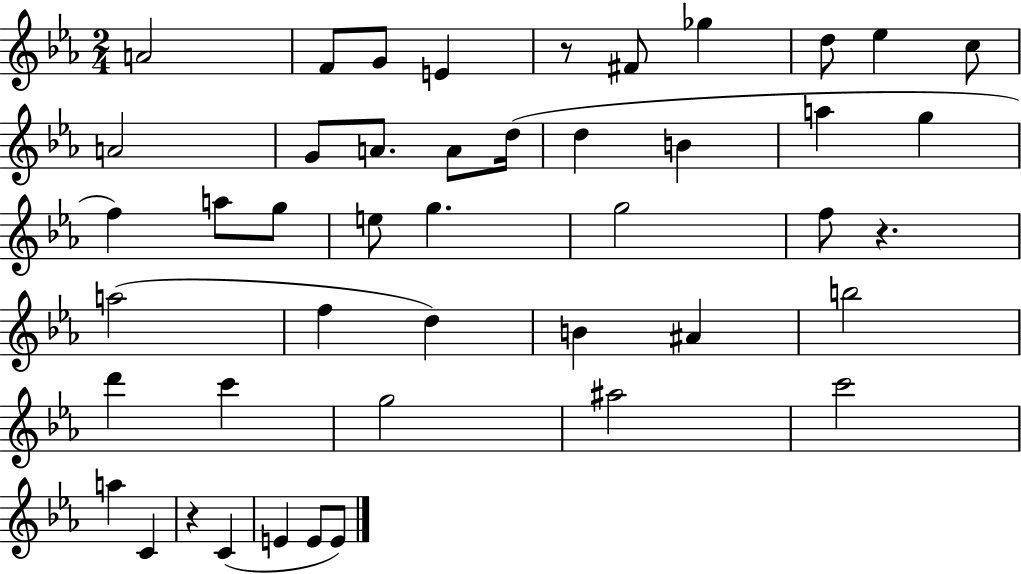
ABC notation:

X:1
T:
M:2/4
L:1/8
K:Eb
=A4 | F G =E2 | z ^F _g2 | d e2 c |
=A4 | G =A3/2 =A (d/2 | d2 =B2 | =a2 g2 |
f2) =a g | =e g3 | g4 | f z3 |
(=a4 | f2 d2) | =B2 ^A2 | =b4 |
d'2 c'2 | g4 | ^a4 | c'4 |
=a2 C2 | z2 (C2 | =E2 =E =E) |]